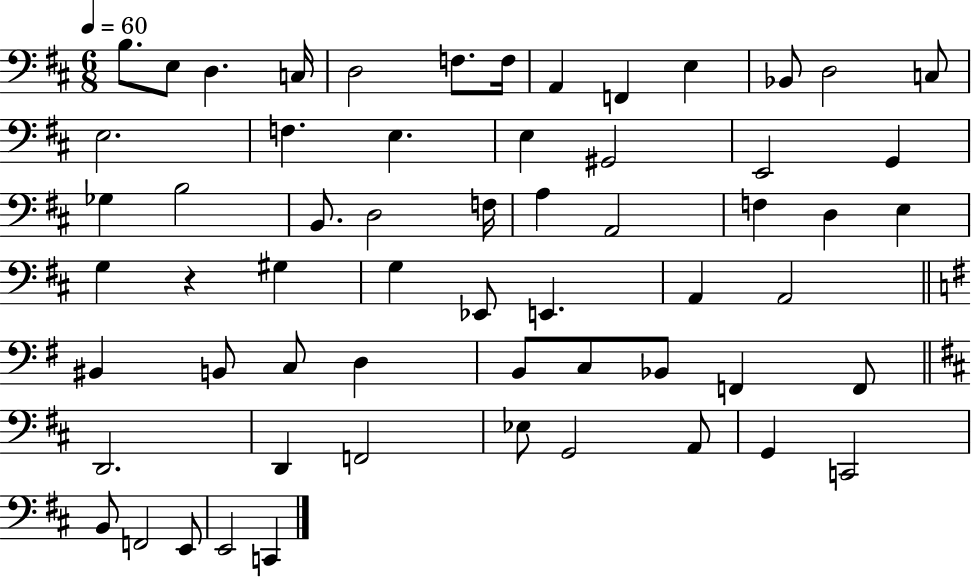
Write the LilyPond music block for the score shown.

{
  \clef bass
  \numericTimeSignature
  \time 6/8
  \key d \major
  \tempo 4 = 60
  b8. e8 d4. c16 | d2 f8. f16 | a,4 f,4 e4 | bes,8 d2 c8 | \break e2. | f4. e4. | e4 gis,2 | e,2 g,4 | \break ges4 b2 | b,8. d2 f16 | a4 a,2 | f4 d4 e4 | \break g4 r4 gis4 | g4 ees,8 e,4. | a,4 a,2 | \bar "||" \break \key g \major bis,4 b,8 c8 d4 | b,8 c8 bes,8 f,4 f,8 | \bar "||" \break \key d \major d,2. | d,4 f,2 | ees8 g,2 a,8 | g,4 c,2 | \break b,8 f,2 e,8 | e,2 c,4 | \bar "|."
}